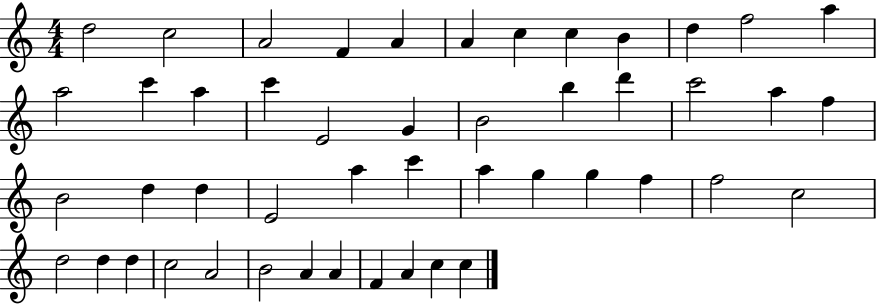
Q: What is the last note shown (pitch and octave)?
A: C5